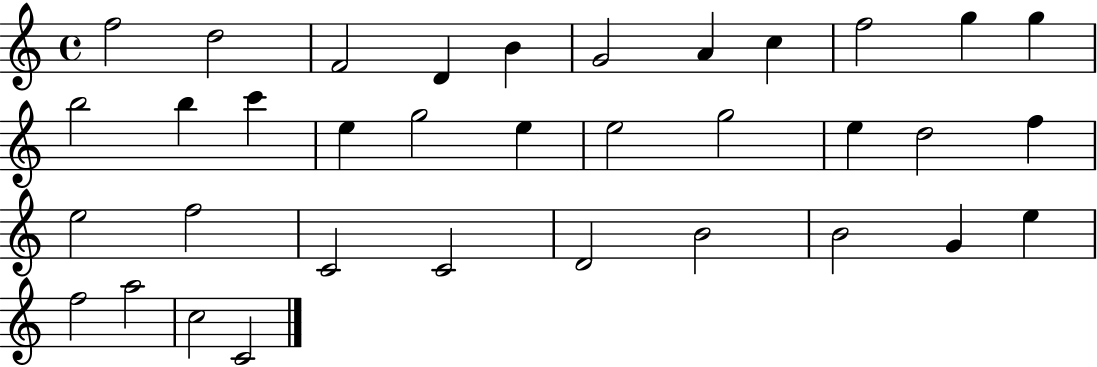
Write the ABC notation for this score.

X:1
T:
M:C
L:1/8
K:C
f4 d4 | F4 D2 B2 | G4 A2 c2 | f4 g2 g2 |
b4 b2 c'2 | e2 g4 e2 | e4 g4 | e2 d4 f2 |
e4 f4 | C4 C4 | D4 B4 | B4 G2 e2 |
f4 a4 | c4 C4 |]